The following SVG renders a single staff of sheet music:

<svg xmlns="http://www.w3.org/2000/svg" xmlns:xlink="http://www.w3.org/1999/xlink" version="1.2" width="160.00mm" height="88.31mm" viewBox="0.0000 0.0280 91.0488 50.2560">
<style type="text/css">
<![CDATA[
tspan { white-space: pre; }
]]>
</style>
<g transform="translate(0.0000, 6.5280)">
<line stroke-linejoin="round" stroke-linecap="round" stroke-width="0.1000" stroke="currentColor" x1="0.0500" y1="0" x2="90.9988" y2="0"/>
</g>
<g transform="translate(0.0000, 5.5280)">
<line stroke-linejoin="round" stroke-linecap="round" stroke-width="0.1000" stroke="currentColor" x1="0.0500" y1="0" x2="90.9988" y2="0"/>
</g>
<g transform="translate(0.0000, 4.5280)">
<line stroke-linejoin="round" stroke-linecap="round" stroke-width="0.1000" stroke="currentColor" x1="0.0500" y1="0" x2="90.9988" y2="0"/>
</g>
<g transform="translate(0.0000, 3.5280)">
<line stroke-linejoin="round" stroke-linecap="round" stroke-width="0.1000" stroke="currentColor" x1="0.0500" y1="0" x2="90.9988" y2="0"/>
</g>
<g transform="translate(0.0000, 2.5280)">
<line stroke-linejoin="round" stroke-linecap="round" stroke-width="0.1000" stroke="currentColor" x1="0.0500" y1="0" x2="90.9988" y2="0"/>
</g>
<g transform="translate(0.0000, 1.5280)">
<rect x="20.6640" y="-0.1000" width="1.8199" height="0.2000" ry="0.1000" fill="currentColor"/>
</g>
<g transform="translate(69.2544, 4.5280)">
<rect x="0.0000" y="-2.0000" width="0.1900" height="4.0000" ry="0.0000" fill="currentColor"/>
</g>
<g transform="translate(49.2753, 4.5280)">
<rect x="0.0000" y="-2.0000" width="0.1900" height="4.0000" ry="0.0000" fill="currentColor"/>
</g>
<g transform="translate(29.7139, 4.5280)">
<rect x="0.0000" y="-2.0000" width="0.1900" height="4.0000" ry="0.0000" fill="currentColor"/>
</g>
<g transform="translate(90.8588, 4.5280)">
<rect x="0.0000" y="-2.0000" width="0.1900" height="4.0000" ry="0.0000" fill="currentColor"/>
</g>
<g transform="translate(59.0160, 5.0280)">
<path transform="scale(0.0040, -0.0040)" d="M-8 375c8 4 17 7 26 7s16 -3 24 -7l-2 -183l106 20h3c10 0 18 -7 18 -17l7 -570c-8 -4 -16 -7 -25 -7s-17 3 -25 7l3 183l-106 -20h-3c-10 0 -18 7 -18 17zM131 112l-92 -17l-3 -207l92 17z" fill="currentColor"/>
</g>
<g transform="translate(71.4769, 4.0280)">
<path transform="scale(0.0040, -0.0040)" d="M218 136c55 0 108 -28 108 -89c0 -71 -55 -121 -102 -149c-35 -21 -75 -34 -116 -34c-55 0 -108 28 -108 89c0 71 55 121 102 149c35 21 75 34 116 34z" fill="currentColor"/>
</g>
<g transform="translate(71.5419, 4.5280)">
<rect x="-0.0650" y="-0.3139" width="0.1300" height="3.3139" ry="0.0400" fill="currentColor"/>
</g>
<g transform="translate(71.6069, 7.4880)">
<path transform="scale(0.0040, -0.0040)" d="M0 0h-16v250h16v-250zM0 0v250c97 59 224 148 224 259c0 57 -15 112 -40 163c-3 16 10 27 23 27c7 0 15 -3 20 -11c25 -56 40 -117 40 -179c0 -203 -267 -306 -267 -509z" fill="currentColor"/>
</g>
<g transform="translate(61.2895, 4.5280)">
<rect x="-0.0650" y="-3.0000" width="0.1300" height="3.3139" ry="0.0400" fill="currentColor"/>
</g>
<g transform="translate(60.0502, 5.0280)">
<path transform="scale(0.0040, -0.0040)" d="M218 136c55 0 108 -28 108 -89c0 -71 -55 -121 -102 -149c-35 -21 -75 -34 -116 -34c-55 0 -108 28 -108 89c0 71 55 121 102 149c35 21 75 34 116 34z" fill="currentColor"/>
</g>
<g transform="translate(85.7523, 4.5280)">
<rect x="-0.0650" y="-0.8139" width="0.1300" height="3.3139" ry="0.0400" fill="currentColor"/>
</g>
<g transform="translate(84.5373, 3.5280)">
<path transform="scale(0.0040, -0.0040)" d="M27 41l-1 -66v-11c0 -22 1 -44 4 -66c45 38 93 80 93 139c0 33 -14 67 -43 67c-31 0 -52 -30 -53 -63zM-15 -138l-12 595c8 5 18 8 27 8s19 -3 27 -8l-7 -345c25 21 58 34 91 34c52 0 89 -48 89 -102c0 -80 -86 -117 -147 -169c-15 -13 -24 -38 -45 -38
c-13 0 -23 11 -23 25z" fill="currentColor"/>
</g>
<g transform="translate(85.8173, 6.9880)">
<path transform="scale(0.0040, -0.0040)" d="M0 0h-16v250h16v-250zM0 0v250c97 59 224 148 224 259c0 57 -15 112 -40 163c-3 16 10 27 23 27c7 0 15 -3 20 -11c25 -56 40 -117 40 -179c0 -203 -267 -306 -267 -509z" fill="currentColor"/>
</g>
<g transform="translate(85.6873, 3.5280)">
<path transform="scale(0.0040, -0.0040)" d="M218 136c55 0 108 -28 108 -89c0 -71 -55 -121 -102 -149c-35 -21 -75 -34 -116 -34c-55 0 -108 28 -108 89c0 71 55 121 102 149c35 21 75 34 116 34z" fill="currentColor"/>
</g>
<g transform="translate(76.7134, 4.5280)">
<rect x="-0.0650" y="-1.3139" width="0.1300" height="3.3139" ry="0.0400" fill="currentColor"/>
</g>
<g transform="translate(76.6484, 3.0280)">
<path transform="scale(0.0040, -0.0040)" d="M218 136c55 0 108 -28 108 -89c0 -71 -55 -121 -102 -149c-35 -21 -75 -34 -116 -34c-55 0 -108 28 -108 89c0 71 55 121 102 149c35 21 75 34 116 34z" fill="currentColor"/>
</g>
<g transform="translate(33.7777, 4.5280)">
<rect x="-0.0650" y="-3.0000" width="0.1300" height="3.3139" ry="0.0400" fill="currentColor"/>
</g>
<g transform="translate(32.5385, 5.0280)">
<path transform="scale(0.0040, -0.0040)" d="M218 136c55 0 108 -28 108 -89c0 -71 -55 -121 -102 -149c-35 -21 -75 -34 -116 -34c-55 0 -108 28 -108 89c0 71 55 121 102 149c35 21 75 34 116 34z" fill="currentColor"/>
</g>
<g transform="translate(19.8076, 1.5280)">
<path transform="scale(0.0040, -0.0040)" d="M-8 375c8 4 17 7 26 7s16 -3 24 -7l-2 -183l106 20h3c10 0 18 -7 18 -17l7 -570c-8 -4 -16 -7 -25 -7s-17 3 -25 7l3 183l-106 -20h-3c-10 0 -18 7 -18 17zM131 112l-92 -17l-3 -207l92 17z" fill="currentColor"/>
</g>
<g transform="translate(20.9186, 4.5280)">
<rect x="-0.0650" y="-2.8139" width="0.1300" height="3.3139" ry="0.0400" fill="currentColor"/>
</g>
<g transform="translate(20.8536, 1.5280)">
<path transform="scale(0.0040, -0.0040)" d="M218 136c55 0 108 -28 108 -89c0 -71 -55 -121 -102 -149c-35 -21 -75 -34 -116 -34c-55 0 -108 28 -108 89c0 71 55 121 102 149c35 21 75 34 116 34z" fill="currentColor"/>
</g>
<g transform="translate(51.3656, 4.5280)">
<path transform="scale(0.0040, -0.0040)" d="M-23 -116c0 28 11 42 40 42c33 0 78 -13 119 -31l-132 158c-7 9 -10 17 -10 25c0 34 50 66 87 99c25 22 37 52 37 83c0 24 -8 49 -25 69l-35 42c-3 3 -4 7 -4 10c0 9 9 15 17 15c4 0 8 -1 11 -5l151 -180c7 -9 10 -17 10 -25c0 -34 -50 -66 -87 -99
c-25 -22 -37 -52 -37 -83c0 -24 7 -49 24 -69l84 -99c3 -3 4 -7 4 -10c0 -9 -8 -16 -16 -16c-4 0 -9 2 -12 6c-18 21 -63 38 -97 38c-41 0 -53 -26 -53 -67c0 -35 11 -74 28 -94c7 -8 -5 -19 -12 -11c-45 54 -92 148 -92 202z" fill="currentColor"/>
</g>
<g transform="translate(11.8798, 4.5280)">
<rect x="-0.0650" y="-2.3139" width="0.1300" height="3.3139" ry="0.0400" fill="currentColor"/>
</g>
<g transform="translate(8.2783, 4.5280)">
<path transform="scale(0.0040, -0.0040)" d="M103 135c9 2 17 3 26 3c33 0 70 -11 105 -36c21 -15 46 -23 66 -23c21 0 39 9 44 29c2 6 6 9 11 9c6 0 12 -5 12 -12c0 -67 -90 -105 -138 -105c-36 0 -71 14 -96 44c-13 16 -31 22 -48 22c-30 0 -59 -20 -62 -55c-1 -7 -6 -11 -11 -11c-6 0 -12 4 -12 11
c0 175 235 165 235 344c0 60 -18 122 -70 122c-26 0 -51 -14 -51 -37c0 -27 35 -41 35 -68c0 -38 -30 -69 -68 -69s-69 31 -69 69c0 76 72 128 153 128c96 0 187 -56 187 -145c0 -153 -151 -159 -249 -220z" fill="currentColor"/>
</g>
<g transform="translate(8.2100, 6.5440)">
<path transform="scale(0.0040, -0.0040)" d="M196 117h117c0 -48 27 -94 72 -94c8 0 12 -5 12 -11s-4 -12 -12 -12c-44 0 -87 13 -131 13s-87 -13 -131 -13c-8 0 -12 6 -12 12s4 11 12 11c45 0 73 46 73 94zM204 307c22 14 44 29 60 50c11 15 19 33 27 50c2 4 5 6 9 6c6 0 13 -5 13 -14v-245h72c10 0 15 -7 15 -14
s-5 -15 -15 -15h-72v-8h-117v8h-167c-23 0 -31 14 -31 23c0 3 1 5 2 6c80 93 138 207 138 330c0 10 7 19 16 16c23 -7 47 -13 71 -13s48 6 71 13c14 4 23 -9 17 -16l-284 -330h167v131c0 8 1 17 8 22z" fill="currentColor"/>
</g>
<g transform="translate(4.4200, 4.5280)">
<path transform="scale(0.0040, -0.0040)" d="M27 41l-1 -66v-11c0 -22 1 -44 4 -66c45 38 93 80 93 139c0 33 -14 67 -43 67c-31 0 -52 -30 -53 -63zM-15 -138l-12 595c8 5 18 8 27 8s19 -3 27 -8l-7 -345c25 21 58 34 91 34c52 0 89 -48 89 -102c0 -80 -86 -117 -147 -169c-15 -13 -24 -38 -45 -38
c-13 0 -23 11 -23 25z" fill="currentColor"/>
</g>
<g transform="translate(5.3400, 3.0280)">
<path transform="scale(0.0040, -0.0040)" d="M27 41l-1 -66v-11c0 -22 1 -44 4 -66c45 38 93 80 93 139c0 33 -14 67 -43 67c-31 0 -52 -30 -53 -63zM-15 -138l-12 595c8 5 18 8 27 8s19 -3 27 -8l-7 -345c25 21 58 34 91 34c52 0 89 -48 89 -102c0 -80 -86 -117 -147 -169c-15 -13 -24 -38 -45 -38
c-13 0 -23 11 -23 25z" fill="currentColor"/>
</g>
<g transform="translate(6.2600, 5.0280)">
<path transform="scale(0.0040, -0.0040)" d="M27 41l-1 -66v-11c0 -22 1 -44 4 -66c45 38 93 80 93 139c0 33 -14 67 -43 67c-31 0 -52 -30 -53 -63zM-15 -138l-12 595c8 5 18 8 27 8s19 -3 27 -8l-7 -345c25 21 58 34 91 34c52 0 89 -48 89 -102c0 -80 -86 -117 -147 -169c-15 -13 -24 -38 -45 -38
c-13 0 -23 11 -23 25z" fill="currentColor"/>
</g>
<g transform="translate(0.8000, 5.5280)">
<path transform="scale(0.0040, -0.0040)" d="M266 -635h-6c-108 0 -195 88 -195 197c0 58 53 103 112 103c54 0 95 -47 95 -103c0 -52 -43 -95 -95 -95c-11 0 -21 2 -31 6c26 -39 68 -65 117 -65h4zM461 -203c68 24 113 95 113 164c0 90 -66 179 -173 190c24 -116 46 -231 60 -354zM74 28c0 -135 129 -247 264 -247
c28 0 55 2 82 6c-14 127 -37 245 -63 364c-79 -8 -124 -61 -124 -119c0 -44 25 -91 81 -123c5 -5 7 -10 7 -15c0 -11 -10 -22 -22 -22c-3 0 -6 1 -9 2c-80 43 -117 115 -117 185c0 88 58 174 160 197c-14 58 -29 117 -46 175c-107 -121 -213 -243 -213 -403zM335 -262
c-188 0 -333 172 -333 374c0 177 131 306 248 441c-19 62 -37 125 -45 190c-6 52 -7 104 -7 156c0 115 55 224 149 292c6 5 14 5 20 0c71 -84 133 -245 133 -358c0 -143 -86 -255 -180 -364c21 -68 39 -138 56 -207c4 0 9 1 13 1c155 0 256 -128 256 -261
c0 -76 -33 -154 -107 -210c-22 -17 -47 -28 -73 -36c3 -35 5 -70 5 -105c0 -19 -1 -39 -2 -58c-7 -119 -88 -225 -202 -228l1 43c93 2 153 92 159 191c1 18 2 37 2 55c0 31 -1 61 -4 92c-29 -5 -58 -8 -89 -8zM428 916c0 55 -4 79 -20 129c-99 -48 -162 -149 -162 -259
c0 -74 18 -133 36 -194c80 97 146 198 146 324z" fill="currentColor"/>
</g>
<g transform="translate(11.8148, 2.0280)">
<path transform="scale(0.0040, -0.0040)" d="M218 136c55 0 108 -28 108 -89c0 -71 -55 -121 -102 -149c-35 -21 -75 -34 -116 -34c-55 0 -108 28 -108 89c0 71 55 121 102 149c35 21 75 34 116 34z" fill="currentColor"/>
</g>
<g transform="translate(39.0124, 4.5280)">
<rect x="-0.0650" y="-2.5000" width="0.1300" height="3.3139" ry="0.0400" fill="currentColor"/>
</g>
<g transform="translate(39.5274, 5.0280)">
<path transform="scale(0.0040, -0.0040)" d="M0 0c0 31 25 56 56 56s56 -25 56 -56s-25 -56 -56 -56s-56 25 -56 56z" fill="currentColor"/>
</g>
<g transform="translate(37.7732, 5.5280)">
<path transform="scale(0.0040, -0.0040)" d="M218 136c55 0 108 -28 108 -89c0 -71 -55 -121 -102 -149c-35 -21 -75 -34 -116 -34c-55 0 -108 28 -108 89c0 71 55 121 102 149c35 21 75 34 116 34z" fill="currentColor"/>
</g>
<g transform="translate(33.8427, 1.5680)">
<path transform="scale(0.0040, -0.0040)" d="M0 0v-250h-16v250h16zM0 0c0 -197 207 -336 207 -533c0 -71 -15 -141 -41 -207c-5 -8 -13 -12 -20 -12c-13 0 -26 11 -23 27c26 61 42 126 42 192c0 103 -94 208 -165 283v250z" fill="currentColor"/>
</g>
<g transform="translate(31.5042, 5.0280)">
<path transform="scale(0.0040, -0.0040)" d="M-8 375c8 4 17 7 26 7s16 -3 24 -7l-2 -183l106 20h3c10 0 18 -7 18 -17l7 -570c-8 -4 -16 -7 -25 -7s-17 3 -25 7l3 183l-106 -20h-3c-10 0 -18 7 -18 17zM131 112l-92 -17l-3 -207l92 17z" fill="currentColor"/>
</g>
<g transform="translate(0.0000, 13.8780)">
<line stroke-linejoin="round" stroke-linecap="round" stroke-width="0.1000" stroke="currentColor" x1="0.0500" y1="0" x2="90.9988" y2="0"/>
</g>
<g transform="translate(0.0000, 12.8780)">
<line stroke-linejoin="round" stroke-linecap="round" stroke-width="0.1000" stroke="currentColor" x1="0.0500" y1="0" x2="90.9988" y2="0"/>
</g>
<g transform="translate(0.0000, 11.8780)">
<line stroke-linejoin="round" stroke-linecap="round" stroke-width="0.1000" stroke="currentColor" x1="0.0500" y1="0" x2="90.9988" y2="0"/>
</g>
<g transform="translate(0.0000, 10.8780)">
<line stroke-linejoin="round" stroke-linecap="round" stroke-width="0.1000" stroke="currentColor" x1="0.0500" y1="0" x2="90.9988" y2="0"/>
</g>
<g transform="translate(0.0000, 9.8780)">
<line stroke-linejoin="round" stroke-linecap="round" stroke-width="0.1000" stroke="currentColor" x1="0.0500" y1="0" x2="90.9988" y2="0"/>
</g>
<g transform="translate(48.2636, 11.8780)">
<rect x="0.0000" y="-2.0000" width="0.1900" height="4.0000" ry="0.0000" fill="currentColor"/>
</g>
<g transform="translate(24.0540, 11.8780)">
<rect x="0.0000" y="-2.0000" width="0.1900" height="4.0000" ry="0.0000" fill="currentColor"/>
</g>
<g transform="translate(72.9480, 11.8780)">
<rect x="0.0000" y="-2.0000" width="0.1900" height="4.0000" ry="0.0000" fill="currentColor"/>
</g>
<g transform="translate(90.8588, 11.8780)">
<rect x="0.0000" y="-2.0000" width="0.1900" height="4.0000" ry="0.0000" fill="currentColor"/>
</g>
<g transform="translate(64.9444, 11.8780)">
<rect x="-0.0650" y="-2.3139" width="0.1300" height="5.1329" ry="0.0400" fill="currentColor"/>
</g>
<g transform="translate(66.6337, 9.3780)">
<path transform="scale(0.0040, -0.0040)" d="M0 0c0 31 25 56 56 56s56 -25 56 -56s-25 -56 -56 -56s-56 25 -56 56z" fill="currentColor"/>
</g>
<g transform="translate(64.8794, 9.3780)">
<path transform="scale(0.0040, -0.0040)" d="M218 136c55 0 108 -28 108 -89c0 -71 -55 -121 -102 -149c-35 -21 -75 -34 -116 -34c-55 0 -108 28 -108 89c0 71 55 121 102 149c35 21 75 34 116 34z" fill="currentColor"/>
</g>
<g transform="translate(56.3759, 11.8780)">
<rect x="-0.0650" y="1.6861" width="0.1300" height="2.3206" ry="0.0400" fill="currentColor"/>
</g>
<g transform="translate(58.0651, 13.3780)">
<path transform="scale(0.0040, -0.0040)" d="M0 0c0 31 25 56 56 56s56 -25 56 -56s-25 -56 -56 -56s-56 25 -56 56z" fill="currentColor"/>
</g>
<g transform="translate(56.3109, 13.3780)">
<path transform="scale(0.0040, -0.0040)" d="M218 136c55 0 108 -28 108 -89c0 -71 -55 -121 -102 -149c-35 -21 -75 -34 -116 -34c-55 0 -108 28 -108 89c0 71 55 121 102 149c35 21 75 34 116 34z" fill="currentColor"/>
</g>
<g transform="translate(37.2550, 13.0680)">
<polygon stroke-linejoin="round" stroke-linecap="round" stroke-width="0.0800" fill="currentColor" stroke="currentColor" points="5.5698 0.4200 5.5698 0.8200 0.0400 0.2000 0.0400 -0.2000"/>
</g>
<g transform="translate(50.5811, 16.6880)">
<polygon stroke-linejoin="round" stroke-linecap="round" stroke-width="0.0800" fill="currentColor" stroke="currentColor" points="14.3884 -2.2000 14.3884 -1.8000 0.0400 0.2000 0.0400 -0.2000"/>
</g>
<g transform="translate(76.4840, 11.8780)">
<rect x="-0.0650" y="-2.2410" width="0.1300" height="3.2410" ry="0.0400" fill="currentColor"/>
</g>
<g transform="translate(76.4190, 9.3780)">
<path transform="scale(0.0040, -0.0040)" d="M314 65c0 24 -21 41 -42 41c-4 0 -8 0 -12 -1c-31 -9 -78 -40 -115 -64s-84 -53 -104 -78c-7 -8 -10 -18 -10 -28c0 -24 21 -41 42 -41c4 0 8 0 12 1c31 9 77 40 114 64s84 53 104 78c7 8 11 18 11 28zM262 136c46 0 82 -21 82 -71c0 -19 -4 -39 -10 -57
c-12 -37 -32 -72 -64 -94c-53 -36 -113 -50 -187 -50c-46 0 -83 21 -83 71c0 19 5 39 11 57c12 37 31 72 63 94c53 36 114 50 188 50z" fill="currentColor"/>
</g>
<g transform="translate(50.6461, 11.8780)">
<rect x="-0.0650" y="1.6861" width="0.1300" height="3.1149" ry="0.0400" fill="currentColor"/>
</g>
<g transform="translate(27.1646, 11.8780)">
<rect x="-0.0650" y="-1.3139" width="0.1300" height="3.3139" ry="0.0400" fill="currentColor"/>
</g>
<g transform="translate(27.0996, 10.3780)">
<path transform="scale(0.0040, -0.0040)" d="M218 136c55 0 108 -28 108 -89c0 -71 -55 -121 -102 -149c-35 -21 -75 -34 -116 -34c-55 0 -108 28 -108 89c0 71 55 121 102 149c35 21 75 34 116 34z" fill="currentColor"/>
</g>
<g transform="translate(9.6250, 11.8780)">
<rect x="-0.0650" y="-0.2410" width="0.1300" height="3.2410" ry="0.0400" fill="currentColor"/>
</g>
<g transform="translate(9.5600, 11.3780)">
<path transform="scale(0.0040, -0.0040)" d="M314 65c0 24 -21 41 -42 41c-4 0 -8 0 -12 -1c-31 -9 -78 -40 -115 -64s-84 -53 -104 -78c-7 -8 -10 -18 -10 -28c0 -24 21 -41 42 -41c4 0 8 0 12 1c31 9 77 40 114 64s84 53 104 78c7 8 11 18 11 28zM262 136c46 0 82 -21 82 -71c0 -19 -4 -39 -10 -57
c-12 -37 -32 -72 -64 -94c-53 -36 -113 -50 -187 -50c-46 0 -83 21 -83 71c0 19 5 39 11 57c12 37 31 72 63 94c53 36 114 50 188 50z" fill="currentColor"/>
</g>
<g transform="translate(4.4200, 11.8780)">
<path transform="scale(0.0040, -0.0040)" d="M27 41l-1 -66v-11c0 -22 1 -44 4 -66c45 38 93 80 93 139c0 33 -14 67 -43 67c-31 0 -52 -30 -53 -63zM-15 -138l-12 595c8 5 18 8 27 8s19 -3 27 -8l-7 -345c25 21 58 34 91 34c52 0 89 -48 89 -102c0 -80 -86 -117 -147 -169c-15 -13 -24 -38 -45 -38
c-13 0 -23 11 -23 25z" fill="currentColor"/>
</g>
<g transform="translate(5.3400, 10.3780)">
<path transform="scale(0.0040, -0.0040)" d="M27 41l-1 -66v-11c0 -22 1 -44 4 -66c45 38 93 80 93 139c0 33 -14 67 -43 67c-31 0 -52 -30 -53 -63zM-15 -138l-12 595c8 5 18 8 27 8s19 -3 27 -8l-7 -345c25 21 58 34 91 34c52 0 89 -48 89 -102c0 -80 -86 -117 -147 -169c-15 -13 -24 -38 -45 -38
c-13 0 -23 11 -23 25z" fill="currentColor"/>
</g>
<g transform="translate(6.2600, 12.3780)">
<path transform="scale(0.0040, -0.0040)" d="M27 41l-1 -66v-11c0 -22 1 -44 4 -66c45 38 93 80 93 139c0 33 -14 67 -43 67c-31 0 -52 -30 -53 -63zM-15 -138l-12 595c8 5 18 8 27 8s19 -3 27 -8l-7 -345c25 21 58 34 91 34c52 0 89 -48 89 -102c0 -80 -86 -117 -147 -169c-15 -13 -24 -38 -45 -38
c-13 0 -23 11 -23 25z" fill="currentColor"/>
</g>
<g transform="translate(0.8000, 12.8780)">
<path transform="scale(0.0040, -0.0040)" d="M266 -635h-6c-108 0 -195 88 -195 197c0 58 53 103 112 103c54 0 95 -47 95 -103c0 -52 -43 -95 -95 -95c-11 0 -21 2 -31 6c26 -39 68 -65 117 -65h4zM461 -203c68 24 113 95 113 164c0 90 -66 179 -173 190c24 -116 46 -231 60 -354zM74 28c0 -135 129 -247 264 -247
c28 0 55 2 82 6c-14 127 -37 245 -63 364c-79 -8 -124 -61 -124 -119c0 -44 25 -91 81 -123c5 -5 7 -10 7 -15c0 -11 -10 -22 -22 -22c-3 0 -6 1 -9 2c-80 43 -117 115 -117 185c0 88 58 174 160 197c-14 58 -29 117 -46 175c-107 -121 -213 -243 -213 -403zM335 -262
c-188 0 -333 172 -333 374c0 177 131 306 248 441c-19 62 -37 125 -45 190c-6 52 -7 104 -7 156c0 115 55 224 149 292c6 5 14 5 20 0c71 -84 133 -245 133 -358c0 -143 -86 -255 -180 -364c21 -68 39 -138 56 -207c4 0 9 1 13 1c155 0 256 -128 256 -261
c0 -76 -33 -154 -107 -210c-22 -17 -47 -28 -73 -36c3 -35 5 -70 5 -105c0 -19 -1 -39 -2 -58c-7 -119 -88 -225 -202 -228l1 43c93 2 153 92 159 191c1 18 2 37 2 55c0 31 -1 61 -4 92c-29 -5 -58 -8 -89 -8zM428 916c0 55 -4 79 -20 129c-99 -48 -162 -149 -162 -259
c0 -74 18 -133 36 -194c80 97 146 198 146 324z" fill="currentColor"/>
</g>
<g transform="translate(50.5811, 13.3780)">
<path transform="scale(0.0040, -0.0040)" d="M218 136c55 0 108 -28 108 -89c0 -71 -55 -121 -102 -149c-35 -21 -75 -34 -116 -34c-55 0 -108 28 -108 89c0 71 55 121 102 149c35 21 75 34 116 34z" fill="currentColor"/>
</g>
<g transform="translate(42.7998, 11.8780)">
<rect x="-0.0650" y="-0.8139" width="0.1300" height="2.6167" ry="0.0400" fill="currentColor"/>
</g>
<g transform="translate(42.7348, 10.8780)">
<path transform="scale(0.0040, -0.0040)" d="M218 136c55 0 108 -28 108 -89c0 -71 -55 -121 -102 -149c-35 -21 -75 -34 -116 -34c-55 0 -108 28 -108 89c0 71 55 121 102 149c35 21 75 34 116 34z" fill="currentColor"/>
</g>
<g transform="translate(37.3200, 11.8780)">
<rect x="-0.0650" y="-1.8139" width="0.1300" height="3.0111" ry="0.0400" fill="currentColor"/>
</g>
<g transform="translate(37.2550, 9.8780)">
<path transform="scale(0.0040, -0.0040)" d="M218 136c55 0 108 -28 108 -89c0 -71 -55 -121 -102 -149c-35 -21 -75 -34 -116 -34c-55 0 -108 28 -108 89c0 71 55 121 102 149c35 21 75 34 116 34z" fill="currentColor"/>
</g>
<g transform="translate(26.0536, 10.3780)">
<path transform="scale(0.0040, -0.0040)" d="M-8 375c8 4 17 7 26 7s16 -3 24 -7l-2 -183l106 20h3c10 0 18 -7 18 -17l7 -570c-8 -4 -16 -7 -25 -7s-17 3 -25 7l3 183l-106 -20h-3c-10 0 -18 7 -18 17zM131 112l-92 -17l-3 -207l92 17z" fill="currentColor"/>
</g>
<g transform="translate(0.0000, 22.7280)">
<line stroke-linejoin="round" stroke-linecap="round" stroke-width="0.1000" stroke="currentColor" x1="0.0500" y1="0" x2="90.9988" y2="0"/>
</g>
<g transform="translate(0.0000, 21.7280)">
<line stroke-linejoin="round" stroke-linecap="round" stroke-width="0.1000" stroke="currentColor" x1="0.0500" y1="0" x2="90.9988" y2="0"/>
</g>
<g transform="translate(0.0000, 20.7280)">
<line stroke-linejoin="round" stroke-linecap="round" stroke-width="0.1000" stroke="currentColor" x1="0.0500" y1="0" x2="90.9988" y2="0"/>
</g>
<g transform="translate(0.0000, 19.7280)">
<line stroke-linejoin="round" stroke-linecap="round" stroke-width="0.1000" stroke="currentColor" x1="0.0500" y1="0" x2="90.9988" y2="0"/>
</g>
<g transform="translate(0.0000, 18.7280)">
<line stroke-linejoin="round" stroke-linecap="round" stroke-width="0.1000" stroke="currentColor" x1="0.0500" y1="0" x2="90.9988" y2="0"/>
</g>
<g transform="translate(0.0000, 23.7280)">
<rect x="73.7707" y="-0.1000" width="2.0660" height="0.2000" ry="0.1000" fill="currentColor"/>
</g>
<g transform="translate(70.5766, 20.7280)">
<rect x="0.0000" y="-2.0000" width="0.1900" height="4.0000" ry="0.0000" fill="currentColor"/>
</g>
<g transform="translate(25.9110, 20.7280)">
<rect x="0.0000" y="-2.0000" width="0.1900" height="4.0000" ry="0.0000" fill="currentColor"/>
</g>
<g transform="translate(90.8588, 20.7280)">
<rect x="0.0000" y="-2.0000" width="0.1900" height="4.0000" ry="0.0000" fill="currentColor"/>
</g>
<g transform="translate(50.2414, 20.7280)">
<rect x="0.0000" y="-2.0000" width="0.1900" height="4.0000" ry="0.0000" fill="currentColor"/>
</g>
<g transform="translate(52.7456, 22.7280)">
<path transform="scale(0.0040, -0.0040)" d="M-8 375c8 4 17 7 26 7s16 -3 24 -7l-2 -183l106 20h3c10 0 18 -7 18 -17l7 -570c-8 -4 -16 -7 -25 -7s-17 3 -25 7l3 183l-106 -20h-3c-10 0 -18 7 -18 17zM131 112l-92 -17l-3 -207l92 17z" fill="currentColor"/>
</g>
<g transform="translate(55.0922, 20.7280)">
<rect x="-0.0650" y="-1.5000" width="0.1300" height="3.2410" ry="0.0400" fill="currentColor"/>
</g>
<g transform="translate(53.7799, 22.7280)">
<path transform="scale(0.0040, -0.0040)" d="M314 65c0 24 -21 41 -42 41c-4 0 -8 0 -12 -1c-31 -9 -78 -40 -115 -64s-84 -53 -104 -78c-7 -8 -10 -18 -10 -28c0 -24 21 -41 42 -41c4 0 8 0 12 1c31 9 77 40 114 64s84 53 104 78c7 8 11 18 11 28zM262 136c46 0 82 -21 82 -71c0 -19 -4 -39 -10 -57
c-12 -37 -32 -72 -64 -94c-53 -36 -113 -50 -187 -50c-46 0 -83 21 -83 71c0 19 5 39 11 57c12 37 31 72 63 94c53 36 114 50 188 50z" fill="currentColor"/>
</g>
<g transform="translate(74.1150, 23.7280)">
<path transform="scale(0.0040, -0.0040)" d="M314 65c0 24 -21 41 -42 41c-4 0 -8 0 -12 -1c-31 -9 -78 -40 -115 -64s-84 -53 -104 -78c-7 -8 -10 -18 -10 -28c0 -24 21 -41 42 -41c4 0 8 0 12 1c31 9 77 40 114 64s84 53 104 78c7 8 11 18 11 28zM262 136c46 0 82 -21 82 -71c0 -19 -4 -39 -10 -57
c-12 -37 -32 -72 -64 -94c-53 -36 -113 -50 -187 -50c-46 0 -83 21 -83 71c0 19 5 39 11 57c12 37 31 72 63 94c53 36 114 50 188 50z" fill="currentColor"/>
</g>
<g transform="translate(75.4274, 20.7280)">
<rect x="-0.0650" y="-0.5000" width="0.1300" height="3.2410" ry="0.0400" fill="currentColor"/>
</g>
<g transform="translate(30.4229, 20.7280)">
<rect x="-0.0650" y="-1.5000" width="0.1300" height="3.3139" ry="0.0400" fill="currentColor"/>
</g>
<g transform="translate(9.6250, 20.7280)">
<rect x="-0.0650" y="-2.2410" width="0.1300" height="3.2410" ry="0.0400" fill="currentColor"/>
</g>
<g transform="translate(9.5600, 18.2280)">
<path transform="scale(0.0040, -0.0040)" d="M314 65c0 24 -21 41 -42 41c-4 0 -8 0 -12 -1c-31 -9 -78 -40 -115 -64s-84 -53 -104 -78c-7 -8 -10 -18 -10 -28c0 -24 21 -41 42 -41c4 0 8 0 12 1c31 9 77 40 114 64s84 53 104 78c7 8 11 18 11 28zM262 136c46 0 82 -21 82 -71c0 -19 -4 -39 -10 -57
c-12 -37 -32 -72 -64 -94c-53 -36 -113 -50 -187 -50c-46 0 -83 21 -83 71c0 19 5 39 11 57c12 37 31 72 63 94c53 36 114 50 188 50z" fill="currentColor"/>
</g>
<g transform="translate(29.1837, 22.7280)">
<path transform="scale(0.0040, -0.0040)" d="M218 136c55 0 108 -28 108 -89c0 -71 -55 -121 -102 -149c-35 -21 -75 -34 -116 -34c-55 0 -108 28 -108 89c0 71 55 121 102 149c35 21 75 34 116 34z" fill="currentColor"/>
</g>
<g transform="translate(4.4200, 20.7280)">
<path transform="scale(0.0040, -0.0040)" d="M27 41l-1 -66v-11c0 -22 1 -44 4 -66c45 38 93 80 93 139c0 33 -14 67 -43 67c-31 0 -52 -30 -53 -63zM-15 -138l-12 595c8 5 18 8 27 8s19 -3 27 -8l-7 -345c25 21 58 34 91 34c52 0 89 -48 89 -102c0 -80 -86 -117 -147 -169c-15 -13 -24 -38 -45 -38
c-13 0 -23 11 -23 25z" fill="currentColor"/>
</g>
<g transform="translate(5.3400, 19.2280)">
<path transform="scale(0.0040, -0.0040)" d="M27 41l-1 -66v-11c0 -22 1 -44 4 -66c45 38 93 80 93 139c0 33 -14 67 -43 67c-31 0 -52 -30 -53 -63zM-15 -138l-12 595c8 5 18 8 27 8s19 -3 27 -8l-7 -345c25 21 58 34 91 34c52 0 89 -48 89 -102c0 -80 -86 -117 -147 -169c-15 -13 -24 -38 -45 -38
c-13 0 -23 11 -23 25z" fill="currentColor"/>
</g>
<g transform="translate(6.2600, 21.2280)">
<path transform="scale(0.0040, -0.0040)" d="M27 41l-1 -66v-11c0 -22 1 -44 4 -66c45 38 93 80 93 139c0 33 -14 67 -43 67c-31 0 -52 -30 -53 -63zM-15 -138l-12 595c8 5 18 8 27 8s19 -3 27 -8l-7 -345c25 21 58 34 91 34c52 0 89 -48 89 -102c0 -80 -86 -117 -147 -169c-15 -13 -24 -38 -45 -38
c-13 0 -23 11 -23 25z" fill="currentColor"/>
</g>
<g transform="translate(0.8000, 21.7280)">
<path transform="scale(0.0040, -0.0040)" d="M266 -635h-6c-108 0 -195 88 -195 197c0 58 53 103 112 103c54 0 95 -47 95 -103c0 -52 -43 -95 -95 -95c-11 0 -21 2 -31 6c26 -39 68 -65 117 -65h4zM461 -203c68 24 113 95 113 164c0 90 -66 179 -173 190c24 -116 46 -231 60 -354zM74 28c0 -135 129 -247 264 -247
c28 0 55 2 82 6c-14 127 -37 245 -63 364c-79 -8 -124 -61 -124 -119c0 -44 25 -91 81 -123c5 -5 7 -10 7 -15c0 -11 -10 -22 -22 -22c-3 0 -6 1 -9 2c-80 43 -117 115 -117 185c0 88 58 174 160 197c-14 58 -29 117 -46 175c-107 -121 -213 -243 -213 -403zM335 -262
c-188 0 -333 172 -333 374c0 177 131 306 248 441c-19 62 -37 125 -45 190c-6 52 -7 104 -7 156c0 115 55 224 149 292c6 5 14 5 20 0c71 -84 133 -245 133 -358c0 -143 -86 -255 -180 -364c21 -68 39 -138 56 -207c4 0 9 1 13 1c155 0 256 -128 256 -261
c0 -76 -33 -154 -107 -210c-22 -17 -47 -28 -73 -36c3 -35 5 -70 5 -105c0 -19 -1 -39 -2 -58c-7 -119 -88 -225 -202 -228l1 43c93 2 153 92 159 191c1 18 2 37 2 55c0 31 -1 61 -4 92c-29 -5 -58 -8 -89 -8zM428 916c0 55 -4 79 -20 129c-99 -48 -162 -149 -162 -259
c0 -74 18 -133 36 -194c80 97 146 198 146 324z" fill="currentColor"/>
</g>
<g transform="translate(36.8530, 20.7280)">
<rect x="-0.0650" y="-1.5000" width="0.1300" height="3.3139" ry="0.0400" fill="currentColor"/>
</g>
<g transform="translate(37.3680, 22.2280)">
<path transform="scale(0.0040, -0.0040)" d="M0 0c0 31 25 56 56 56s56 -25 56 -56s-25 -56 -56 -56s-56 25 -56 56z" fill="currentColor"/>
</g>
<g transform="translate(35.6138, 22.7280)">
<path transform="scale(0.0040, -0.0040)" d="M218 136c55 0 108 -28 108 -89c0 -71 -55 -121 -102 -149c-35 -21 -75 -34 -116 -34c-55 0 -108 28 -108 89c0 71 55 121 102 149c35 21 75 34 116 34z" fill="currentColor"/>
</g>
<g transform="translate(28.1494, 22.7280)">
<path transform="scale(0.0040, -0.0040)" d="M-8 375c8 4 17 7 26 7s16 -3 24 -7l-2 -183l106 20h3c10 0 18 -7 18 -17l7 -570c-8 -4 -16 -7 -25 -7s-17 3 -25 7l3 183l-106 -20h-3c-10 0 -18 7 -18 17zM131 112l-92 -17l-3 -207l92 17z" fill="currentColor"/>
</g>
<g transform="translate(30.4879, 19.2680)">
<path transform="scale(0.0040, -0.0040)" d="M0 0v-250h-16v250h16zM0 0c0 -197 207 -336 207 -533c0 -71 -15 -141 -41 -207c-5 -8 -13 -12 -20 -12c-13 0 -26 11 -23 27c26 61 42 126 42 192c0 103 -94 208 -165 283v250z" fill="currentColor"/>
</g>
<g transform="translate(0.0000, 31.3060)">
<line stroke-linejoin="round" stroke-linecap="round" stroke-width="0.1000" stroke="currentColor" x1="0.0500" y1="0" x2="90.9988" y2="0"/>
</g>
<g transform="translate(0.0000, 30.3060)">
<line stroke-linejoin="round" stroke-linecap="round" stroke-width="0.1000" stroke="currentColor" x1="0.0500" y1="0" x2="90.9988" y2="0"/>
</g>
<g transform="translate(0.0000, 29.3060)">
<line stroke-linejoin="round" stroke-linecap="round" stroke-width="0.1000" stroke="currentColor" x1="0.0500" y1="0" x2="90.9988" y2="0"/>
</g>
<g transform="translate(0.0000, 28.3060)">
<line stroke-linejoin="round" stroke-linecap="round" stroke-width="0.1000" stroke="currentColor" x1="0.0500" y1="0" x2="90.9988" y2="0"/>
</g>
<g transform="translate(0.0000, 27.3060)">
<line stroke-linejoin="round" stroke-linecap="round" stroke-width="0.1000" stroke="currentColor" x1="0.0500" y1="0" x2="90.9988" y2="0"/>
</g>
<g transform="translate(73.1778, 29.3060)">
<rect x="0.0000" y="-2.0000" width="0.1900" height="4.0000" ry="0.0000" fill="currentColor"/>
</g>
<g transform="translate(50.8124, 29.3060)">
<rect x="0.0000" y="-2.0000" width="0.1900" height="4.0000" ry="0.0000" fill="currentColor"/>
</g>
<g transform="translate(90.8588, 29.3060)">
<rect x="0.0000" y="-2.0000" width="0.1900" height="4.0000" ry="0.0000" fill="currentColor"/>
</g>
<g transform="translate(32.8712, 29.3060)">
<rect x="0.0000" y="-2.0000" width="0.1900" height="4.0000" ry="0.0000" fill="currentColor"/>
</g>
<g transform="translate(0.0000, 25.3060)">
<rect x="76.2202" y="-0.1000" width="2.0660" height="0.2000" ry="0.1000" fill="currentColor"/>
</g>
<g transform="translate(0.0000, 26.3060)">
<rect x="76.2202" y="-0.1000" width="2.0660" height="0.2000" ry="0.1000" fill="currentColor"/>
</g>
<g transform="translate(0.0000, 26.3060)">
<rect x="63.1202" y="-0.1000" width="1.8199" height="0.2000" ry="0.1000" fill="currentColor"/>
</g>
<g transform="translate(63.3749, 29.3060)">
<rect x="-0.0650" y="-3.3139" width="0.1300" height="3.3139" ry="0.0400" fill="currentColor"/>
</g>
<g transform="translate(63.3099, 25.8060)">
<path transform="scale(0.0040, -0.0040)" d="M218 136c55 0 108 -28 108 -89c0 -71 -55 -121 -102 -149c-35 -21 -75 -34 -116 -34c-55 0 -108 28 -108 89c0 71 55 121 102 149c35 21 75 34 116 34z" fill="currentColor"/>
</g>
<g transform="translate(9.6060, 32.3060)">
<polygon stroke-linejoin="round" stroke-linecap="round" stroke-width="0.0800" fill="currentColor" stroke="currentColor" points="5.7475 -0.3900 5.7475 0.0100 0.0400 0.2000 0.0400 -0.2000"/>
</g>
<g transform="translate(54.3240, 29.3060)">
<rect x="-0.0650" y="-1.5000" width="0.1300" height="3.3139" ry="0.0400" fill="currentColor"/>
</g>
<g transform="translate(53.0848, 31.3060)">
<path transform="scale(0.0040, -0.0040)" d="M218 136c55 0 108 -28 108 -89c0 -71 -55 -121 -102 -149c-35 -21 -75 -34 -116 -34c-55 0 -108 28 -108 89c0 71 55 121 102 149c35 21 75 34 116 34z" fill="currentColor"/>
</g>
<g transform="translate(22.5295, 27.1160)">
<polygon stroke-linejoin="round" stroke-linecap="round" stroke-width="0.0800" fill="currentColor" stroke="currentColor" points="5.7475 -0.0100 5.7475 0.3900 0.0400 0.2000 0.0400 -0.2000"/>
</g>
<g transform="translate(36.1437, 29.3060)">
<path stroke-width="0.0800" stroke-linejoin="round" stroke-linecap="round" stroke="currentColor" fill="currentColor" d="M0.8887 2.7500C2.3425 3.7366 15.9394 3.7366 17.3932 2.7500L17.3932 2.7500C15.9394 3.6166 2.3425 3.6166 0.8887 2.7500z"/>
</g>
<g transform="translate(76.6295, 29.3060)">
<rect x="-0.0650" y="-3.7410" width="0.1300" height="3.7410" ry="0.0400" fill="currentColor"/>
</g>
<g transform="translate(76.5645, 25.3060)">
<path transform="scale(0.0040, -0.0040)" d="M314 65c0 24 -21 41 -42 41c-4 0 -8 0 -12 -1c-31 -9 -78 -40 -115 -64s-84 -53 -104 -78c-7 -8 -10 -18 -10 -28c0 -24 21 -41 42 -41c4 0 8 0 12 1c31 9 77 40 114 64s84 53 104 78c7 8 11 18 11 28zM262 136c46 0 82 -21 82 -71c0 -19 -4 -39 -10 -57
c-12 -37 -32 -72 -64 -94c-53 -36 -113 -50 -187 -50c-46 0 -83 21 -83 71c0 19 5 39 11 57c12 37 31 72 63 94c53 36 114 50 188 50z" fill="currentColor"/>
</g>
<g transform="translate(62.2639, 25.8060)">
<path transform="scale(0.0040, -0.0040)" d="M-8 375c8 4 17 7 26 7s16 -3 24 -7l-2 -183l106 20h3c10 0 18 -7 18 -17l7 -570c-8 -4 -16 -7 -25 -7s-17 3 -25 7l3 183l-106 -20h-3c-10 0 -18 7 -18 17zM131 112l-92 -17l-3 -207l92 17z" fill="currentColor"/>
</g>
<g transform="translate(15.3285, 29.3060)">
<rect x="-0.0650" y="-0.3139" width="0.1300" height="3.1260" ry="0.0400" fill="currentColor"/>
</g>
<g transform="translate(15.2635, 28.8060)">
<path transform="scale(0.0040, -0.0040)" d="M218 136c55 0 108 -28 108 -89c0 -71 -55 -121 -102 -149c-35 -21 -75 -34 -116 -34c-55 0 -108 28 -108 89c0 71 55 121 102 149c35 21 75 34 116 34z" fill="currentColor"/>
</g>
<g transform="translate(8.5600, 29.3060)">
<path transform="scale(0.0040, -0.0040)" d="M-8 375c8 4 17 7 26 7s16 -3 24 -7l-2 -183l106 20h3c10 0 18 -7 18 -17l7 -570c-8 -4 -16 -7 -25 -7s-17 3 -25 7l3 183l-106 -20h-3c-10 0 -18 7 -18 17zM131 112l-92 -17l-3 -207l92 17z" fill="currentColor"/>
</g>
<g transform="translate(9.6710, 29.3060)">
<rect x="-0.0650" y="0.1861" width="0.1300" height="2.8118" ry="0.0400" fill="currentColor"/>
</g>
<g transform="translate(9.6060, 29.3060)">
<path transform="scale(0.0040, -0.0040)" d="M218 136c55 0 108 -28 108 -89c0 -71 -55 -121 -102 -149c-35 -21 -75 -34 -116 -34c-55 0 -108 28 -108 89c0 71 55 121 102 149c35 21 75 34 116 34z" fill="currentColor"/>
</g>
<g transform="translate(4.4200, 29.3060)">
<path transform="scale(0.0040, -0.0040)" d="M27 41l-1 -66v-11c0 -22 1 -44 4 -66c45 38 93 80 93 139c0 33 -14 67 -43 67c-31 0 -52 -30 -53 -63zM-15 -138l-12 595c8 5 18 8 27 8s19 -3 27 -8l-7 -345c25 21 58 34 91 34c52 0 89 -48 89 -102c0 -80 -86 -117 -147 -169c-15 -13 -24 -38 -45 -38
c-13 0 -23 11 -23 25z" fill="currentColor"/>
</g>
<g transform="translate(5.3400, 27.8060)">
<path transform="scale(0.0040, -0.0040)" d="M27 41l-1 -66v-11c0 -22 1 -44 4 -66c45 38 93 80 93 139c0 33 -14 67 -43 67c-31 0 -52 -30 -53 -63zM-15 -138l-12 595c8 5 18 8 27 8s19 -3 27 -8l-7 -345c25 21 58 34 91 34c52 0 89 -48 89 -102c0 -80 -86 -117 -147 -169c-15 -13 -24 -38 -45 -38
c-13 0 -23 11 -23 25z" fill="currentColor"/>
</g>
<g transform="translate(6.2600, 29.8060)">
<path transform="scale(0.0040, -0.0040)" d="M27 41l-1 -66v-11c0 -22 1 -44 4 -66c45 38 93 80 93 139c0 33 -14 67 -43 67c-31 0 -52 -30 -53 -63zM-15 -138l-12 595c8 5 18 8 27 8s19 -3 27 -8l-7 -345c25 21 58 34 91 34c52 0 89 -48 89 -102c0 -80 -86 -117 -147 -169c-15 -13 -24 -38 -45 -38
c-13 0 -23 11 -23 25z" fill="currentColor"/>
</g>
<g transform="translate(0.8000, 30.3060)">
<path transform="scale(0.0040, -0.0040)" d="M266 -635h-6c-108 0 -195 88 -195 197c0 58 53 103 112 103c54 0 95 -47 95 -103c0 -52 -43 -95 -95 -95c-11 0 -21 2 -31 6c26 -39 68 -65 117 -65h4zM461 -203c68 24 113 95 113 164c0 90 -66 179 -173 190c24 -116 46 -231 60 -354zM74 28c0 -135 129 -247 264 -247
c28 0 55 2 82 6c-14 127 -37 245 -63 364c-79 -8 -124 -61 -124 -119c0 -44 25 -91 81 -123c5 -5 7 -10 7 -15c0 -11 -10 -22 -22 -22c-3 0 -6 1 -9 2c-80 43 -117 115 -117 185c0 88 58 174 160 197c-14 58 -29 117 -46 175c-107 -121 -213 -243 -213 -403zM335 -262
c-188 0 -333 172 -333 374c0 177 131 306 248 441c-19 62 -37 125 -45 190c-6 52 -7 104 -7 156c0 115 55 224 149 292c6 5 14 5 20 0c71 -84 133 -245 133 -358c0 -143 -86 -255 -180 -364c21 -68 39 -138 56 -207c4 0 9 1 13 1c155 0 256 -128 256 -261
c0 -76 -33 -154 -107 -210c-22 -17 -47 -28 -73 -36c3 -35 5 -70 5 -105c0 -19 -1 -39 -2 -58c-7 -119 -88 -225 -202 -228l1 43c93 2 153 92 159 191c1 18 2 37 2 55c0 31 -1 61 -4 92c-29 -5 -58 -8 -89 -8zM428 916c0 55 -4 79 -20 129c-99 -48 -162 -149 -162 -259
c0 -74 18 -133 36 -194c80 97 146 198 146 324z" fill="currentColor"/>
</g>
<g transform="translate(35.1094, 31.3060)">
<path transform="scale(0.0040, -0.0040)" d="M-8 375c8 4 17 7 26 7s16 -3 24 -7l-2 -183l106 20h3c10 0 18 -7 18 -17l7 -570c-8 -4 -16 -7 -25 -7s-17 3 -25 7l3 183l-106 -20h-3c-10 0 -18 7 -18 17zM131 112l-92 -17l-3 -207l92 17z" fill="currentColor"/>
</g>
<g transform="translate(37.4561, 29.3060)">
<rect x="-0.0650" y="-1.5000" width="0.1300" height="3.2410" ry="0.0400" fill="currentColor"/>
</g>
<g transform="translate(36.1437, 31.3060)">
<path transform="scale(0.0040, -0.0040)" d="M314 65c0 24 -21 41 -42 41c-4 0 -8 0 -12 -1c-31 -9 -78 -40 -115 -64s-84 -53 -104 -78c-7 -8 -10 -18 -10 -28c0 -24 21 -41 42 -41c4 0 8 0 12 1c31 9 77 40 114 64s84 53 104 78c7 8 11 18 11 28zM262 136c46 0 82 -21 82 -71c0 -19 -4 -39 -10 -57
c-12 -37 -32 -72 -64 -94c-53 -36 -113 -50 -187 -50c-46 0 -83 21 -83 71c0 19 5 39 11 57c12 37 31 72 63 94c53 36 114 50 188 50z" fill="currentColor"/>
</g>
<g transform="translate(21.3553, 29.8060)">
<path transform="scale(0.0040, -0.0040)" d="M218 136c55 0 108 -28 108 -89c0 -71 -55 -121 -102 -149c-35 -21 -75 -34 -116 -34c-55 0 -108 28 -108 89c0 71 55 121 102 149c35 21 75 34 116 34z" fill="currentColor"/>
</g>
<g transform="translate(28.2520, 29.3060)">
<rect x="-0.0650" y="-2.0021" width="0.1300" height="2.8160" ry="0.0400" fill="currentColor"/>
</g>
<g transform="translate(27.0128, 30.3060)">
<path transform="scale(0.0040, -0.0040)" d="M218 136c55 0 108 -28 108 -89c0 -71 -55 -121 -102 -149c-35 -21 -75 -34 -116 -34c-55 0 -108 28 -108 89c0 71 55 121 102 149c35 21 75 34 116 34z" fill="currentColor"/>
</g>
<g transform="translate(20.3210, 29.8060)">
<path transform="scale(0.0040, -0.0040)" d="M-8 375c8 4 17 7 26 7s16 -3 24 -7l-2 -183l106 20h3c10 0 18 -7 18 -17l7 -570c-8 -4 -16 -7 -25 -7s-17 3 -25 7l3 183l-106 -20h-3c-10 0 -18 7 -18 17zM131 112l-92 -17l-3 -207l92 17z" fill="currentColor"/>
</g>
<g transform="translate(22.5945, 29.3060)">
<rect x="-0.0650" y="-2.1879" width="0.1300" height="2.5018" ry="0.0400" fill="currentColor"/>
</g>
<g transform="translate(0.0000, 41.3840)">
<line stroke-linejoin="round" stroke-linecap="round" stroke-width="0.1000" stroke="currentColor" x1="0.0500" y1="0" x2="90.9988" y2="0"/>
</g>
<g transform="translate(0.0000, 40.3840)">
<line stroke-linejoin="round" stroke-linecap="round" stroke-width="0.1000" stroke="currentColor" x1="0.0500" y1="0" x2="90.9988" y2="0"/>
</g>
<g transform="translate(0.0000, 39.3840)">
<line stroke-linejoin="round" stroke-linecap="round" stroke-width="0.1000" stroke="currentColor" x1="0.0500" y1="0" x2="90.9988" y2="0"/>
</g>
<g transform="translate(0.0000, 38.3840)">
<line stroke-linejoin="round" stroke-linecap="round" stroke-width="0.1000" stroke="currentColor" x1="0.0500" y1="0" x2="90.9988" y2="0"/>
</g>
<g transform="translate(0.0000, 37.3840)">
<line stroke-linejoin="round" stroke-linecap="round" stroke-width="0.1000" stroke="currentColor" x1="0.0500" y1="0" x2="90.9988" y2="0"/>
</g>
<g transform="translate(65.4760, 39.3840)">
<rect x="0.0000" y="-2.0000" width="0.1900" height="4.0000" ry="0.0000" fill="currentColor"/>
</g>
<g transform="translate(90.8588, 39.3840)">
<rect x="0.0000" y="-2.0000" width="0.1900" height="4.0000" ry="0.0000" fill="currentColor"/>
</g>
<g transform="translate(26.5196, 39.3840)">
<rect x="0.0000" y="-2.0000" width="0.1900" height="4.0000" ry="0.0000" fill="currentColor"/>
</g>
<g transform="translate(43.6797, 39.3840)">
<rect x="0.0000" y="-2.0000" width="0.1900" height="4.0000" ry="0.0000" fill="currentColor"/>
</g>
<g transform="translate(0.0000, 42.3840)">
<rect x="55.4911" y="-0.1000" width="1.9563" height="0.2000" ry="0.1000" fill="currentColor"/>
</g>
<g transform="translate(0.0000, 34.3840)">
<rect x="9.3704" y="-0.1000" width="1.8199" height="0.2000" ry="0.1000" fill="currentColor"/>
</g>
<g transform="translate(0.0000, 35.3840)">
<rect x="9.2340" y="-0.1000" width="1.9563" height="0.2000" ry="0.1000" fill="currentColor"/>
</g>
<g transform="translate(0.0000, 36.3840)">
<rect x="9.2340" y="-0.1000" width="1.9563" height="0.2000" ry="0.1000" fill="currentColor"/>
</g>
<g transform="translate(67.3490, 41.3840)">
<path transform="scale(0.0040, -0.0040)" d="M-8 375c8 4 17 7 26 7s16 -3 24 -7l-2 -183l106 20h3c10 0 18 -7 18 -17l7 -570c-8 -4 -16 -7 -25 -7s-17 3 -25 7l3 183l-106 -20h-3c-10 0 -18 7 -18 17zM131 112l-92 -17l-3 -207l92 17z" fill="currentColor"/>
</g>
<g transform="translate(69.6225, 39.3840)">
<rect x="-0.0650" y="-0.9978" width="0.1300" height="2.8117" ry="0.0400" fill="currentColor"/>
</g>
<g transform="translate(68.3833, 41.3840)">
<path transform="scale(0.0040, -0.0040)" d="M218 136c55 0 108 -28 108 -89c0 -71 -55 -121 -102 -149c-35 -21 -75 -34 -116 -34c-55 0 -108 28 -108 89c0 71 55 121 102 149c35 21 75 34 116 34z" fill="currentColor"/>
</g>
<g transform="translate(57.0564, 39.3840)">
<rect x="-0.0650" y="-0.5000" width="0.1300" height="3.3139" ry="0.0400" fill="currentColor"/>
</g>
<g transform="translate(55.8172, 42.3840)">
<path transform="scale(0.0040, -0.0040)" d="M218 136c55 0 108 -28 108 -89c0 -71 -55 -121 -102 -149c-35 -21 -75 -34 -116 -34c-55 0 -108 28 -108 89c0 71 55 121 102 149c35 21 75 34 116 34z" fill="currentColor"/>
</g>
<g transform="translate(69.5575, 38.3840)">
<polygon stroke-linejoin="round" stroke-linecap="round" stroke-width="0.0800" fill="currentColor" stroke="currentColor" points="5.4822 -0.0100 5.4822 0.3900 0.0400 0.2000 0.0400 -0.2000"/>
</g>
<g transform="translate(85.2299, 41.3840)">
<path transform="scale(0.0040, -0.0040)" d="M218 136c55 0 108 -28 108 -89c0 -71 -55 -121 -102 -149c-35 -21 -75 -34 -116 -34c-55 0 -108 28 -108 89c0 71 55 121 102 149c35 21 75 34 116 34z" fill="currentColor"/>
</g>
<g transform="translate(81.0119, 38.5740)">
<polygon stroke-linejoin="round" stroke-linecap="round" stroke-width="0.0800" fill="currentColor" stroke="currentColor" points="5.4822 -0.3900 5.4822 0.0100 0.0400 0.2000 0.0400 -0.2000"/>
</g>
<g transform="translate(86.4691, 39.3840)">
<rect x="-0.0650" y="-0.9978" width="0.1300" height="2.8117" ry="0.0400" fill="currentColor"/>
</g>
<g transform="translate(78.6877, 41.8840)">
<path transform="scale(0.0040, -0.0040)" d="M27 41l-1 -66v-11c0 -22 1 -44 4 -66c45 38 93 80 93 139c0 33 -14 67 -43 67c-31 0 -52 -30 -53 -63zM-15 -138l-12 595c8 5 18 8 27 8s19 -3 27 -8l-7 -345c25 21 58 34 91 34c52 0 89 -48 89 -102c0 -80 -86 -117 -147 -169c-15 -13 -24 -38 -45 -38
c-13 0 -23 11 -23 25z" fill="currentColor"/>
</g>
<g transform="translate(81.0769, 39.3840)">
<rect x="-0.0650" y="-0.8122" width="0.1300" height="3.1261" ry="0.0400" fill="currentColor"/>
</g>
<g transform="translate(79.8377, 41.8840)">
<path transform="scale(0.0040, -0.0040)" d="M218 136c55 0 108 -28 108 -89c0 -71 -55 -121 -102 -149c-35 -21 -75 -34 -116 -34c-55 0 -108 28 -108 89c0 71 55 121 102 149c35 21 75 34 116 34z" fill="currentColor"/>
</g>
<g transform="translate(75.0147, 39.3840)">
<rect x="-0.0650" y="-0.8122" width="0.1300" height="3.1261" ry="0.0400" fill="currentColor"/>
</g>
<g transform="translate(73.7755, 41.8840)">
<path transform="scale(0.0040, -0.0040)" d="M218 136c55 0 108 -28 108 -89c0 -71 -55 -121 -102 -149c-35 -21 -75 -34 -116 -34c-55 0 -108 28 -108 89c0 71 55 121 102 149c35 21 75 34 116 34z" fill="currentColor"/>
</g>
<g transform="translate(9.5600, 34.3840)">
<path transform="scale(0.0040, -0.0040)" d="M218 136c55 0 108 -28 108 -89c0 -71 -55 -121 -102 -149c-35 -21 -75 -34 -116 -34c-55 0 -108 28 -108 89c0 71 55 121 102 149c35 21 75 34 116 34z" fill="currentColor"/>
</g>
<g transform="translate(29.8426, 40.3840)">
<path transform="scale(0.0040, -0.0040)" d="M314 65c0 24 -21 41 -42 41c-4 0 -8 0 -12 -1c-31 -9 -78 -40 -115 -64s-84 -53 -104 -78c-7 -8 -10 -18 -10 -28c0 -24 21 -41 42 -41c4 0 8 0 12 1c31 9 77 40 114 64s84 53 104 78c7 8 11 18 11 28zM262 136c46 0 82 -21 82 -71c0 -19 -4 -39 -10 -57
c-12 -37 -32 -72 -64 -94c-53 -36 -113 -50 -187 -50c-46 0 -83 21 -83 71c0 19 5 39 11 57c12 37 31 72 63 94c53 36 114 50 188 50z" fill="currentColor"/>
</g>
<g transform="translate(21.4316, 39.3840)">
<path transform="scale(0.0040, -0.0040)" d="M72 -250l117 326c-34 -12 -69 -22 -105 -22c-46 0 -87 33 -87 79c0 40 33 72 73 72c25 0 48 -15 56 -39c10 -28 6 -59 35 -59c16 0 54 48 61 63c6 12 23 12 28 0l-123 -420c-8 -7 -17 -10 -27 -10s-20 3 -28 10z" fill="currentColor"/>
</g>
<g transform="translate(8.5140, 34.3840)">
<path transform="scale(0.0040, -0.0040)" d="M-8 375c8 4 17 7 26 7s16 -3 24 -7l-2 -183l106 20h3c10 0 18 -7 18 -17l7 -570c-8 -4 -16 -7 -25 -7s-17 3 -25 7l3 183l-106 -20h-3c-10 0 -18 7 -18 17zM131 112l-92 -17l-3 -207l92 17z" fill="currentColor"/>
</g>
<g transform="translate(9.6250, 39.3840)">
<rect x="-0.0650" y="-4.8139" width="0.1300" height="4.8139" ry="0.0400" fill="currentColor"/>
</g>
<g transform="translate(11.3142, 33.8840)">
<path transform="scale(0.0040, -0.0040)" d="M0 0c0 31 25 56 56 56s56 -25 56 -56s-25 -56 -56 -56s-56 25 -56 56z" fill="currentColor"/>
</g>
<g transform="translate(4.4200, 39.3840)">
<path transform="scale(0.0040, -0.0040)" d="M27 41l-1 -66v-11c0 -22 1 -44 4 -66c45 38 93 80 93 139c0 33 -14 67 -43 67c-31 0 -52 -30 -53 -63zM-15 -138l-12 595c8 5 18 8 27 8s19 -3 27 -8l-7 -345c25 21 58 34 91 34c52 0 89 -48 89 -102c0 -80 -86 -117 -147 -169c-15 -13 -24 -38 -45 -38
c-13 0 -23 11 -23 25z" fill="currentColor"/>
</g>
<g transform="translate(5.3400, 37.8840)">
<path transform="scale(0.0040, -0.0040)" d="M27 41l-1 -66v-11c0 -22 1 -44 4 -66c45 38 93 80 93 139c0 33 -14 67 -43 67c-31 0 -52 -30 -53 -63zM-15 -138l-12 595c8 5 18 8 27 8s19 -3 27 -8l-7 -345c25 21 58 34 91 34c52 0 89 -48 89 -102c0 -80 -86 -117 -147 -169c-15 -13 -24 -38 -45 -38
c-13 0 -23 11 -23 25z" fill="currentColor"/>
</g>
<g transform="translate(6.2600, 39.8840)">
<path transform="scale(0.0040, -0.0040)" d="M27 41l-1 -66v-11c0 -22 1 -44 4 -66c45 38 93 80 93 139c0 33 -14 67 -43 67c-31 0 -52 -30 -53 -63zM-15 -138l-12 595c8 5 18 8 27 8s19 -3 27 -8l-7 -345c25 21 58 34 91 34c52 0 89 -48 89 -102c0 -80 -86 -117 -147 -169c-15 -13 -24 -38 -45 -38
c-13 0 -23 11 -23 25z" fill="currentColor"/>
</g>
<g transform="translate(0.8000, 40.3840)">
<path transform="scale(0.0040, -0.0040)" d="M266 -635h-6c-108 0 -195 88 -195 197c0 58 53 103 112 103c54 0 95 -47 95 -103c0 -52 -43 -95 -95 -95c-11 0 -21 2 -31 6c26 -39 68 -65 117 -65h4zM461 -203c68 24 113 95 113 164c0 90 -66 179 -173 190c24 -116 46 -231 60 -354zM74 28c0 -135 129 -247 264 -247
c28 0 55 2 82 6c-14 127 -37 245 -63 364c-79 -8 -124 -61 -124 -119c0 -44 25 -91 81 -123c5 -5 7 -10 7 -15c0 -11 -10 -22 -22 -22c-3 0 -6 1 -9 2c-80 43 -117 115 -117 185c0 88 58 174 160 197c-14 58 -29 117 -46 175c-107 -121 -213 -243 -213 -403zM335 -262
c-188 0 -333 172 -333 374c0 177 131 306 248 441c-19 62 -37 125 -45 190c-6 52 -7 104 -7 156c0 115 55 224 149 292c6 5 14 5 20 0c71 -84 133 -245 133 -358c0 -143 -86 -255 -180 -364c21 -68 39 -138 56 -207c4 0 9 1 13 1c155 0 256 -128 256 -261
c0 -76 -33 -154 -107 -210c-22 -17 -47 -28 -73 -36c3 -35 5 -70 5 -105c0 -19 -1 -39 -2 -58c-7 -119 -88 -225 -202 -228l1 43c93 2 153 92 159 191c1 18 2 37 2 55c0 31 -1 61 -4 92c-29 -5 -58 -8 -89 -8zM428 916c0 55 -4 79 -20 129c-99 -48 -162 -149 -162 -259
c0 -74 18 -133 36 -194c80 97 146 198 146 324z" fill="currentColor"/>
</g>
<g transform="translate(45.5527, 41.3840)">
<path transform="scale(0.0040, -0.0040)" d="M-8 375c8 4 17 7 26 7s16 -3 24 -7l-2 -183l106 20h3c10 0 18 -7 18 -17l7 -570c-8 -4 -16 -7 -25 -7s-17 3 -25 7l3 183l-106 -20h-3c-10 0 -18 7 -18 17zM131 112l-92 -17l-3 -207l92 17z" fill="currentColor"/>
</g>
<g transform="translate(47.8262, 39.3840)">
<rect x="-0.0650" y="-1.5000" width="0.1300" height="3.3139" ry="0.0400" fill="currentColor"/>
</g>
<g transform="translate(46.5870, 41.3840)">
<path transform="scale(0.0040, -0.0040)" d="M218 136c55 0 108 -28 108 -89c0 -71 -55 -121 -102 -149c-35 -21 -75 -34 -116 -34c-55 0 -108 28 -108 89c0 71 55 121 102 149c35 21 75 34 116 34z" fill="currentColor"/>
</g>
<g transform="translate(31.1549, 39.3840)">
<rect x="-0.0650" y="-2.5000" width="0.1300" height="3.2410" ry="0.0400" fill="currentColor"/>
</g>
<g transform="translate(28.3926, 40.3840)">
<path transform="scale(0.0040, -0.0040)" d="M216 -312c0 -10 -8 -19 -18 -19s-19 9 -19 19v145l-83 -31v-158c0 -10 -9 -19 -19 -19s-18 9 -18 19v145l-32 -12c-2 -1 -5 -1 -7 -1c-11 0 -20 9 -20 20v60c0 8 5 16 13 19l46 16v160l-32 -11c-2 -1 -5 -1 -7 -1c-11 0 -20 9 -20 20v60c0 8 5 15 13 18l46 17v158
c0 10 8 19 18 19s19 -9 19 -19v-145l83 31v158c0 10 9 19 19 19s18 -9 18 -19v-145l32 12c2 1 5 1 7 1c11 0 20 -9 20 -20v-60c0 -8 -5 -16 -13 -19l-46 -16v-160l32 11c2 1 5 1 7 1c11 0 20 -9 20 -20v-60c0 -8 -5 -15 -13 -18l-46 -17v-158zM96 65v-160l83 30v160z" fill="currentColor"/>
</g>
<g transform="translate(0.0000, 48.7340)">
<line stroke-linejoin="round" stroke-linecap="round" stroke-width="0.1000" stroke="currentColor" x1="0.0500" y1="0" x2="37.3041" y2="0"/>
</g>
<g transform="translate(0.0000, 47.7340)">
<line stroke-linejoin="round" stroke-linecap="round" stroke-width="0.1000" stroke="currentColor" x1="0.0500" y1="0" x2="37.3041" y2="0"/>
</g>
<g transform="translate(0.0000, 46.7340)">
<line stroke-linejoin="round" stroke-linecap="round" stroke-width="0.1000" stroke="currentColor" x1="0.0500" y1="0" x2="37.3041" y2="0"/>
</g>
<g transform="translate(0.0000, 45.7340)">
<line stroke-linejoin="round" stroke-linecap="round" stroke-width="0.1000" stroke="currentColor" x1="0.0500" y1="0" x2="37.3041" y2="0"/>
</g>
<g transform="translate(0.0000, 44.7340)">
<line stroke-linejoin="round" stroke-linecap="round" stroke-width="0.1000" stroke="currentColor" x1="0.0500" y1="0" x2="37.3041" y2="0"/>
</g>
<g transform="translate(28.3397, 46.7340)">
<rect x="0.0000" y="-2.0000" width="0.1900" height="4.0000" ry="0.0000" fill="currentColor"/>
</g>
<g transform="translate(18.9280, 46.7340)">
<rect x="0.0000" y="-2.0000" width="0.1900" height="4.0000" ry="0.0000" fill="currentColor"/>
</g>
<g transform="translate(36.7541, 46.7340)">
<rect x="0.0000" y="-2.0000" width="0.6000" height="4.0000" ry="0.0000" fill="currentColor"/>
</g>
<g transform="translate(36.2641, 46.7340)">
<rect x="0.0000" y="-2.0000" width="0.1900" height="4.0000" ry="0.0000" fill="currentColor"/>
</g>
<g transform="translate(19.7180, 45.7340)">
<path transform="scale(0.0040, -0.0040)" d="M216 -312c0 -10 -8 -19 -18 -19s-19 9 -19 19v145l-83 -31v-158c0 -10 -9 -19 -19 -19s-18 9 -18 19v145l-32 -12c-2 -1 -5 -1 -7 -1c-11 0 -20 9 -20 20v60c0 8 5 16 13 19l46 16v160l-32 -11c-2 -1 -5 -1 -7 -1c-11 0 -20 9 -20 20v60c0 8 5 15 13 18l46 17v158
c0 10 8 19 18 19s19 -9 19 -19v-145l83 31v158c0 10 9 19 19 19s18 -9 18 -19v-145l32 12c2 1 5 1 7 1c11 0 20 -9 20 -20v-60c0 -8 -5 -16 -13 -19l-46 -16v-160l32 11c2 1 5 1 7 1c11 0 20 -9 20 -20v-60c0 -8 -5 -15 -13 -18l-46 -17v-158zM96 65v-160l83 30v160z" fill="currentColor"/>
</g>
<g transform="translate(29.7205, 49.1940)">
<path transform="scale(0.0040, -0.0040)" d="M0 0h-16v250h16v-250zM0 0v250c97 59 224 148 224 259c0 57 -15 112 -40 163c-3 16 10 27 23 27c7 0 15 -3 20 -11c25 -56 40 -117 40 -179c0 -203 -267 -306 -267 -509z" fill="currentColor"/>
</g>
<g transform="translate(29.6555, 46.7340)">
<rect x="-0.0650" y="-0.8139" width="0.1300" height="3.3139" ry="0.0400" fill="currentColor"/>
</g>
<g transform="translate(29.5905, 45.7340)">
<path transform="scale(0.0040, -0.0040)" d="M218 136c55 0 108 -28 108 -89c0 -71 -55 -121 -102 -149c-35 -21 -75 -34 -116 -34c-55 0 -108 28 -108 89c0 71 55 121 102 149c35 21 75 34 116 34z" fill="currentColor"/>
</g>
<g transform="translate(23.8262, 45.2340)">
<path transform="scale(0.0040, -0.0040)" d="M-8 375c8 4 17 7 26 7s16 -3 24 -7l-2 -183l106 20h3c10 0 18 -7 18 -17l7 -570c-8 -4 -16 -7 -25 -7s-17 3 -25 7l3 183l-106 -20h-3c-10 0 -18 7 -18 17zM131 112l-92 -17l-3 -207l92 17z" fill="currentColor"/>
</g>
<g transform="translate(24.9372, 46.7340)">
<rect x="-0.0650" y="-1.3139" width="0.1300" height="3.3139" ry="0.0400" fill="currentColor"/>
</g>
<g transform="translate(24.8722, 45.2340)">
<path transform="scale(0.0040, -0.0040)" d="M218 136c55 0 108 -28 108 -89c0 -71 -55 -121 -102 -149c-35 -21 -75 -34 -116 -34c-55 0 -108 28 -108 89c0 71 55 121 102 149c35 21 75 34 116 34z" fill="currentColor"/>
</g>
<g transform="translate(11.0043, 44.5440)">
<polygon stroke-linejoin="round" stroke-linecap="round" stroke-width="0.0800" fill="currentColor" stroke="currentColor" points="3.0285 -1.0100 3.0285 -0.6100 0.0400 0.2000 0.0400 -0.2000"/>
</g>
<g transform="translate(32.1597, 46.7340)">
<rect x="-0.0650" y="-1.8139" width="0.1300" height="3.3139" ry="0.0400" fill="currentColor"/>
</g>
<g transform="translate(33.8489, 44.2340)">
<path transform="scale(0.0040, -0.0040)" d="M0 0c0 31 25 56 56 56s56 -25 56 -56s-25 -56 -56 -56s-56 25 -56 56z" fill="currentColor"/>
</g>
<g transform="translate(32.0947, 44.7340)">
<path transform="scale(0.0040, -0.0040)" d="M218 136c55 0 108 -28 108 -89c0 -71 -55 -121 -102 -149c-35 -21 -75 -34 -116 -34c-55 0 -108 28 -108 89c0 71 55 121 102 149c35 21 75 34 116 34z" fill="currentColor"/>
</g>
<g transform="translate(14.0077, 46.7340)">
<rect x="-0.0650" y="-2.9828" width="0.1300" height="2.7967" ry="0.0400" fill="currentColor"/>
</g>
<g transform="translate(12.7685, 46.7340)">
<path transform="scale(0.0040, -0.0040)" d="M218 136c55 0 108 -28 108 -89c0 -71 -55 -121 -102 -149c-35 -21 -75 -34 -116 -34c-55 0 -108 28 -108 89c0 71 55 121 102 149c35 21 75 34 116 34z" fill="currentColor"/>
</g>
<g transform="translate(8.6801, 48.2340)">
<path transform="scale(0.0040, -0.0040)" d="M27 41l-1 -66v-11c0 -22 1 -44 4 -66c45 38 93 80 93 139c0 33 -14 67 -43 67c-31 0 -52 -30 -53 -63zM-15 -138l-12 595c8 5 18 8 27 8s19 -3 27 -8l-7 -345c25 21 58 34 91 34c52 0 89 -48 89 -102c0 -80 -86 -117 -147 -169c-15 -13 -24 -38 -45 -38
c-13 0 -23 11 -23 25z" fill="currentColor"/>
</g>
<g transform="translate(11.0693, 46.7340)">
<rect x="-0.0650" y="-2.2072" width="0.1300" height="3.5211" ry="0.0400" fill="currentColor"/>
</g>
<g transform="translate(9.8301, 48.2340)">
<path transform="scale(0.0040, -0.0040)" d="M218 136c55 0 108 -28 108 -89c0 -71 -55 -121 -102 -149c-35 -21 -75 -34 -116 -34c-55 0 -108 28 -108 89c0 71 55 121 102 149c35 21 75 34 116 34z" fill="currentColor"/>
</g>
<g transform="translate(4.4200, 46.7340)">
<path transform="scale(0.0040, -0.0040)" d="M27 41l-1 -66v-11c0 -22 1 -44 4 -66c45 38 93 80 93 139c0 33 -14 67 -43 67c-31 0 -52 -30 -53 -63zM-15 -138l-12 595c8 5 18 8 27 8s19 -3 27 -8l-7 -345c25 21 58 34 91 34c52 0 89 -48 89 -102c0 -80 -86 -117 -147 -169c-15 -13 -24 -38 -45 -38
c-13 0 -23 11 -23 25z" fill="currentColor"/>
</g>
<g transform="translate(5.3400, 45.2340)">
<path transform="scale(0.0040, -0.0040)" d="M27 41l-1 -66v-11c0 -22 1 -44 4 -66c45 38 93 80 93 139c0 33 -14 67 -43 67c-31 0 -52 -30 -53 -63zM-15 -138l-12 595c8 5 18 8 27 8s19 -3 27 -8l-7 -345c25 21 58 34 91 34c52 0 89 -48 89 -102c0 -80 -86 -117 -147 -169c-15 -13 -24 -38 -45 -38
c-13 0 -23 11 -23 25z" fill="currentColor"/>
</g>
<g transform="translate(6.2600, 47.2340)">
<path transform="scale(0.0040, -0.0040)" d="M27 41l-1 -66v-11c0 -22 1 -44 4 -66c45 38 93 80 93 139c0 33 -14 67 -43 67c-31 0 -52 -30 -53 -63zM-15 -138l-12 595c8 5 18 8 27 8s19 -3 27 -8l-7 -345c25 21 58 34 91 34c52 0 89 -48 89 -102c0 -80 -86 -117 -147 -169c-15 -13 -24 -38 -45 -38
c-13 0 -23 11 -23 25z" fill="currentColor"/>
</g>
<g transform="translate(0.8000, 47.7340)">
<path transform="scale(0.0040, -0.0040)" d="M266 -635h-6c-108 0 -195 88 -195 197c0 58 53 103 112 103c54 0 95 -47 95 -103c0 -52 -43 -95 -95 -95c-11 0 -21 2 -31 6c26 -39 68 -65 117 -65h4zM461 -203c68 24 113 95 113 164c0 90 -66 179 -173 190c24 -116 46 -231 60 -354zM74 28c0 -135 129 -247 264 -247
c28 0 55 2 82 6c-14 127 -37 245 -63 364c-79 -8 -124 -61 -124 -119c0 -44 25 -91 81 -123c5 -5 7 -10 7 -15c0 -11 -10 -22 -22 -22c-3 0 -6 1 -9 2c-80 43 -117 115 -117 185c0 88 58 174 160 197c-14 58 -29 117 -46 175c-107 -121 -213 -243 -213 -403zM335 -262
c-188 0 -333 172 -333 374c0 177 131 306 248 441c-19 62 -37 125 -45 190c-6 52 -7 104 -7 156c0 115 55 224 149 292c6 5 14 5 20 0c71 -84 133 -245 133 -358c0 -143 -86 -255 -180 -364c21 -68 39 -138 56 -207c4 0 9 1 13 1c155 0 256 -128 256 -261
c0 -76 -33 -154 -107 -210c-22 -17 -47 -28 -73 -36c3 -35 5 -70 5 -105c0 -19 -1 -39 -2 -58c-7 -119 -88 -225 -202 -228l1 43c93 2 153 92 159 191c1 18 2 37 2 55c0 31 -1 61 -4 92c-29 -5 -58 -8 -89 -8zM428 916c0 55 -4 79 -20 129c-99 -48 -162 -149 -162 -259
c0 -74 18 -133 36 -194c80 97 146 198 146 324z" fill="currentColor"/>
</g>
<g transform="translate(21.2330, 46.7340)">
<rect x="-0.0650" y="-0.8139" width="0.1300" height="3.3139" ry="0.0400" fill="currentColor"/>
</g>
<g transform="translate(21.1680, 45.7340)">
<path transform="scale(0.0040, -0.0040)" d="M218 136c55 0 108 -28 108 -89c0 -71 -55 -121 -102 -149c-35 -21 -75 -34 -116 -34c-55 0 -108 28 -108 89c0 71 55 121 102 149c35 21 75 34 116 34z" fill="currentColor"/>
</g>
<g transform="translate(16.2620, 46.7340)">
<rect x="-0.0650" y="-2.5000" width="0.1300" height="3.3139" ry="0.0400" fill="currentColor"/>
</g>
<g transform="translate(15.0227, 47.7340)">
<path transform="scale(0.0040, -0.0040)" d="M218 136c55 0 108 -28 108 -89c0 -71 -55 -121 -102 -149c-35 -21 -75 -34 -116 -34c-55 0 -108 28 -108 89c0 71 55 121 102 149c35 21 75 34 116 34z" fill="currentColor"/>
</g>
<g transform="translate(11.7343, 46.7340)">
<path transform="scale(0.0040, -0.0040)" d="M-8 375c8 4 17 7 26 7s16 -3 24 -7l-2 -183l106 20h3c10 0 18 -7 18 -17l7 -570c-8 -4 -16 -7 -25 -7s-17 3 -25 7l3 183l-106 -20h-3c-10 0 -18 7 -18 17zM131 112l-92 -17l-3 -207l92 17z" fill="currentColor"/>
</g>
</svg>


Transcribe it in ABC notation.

X:1
T:
M:2/4
L:1/8
K:Eb
g2 =a2 | =A G3 | z2 =A2 | c e2 _d |
c4 | =e2 f d | F F3/2 g3/2 | g4 |
g4 | =E =E3 | =E4 | C4 |
=B c =A G | =E4- | =E2 =b2 | c'4 |
=e'3 z | ^G4 | =E2 C2 | =E D _D =E |
_F =B G2 | ^d2 =e2 | d f3 |]